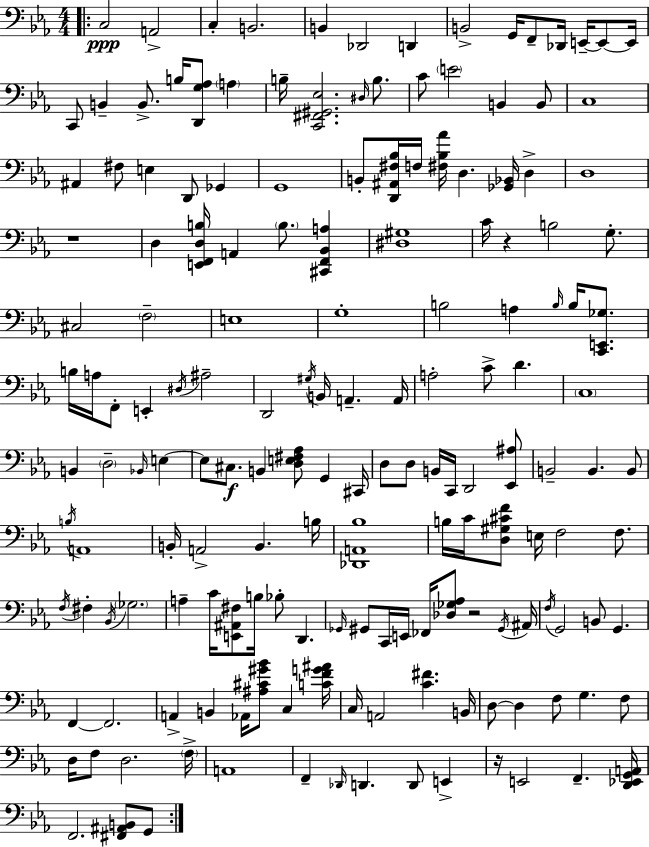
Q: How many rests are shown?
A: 4